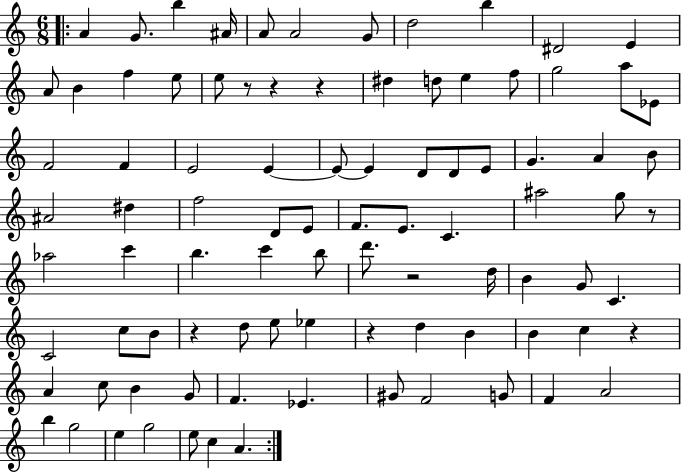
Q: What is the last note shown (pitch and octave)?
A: A4